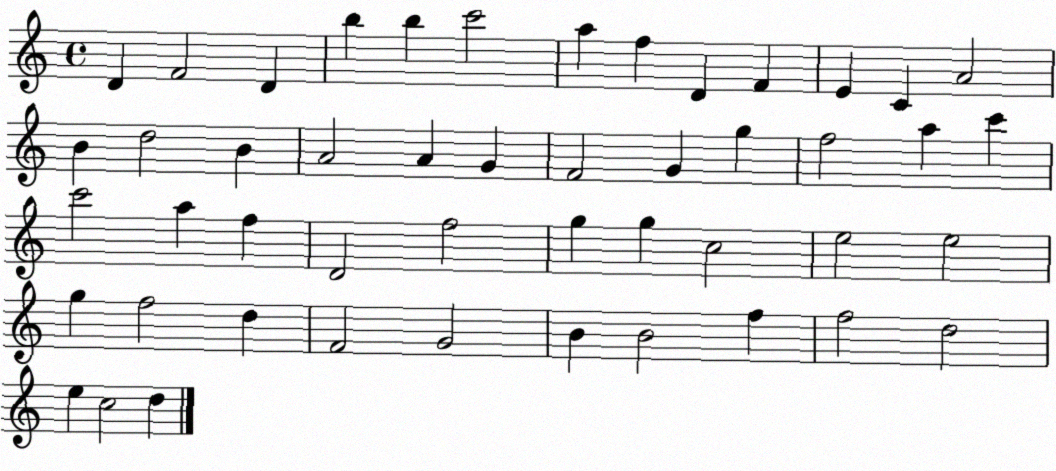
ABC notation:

X:1
T:
M:C
L:1/8
K:C
D2 F4 D2 | b2 b2 c'4 | a2 f2 D2 F2 | E2 C2 A4 |
B2 d4 B2 | A4 A2 G2 | F4 G2 g2 | f4 a2 c'2 |
c'4 a2 f2 | D4 f4 | g2 g2 c4 | e4 e4 |
g2 f4 d2 | F4 G4 | B2 B4 f2 | f4 d4 |
e2 c4 d2 |]